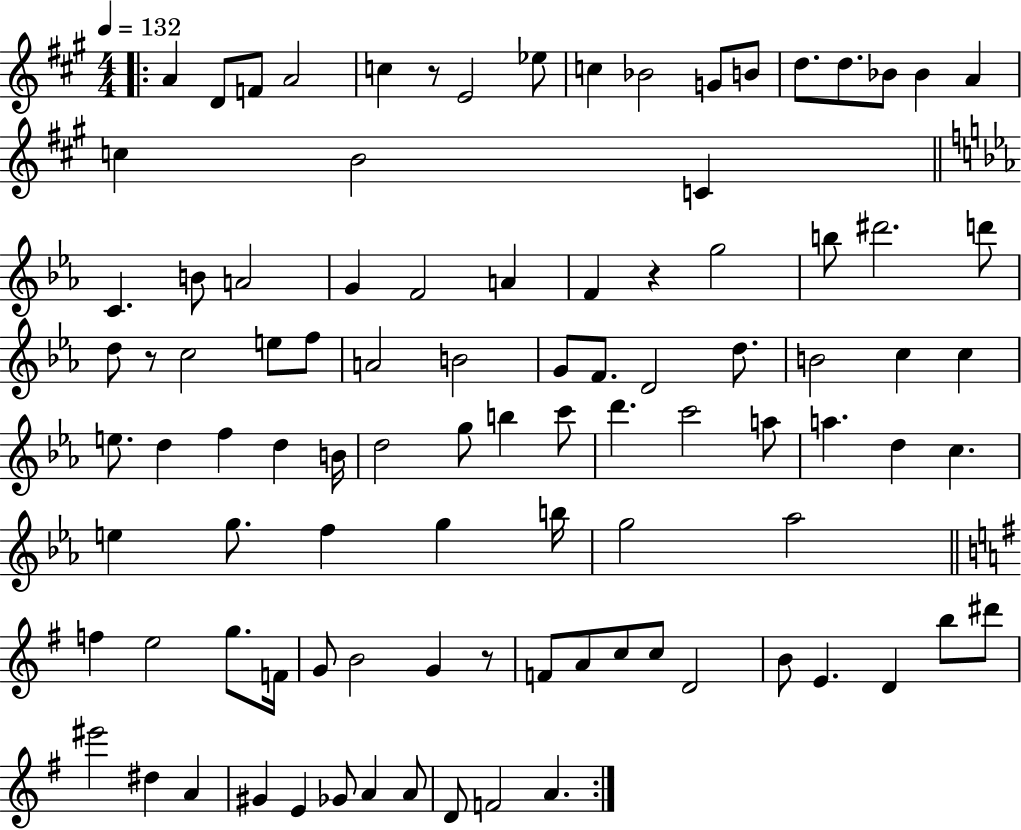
A4/q D4/e F4/e A4/h C5/q R/e E4/h Eb5/e C5/q Bb4/h G4/e B4/e D5/e. D5/e. Bb4/e Bb4/q A4/q C5/q B4/h C4/q C4/q. B4/e A4/h G4/q F4/h A4/q F4/q R/q G5/h B5/e D#6/h. D6/e D5/e R/e C5/h E5/e F5/e A4/h B4/h G4/e F4/e. D4/h D5/e. B4/h C5/q C5/q E5/e. D5/q F5/q D5/q B4/s D5/h G5/e B5/q C6/e D6/q. C6/h A5/e A5/q. D5/q C5/q. E5/q G5/e. F5/q G5/q B5/s G5/h Ab5/h F5/q E5/h G5/e. F4/s G4/e B4/h G4/q R/e F4/e A4/e C5/e C5/e D4/h B4/e E4/q. D4/q B5/e D#6/e E#6/h D#5/q A4/q G#4/q E4/q Gb4/e A4/q A4/e D4/e F4/h A4/q.